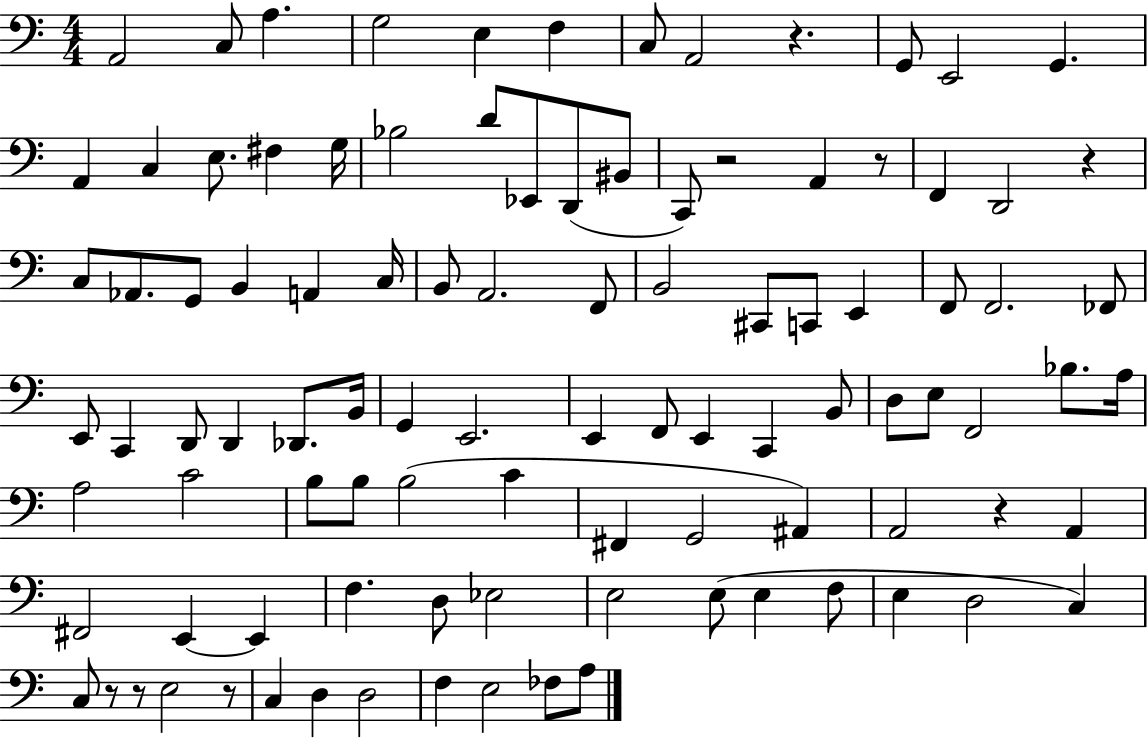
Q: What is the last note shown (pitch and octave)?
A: A3